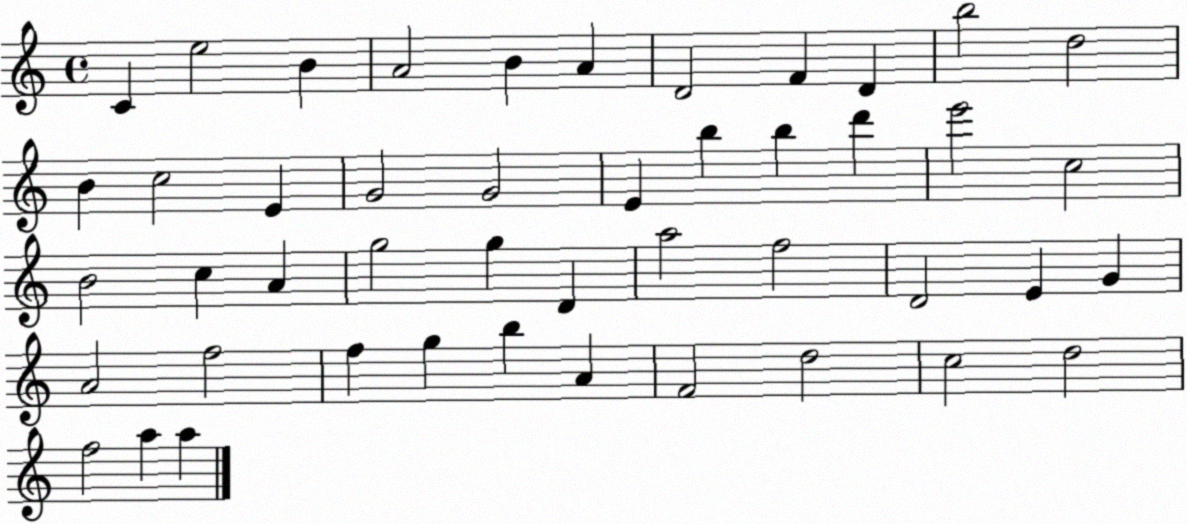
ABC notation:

X:1
T:
M:C
L:1/8
K:C
C2 e4 B2 | A4 B2 A2 | D4 F2 D2 | b4 d4 |
B2 c4 E2 | G4 G4 | E2 b2 b2 d'2 | e'4 c4 |
B4 c2 A2 | g4 g2 D2 | a4 f4 | D4 E2 G2 |
A4 f4 | f2 g2 b2 A2 | F4 d4 | c4 d4 |
f4 a2 a2 |]